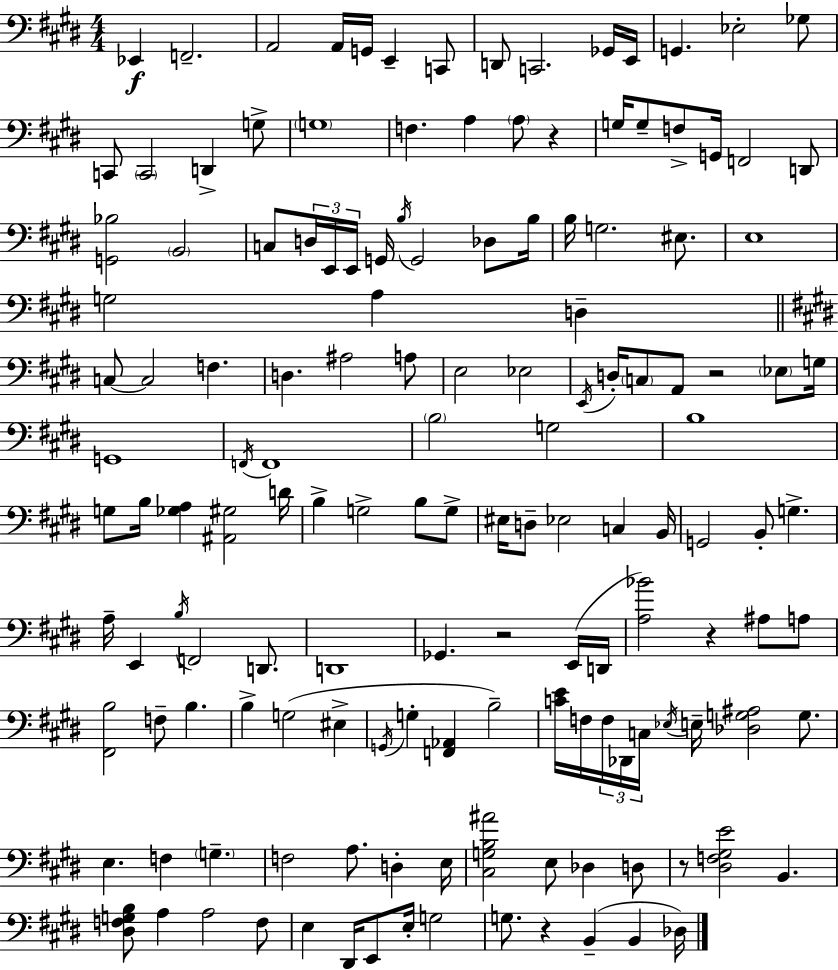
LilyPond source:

{
  \clef bass
  \numericTimeSignature
  \time 4/4
  \key e \major
  ees,4\f f,2.-- | a,2 a,16 g,16 e,4-- c,8 | d,8 c,2. ges,16 e,16 | g,4. ees2-. ges8 | \break c,8 \parenthesize c,2 d,4-> g8-> | \parenthesize g1 | f4. a4 \parenthesize a8 r4 | g16 g8-- f8-> g,16 f,2 d,8 | \break <g, bes>2 \parenthesize b,2 | c8 \tuplet 3/2 { d16 e,16 e,16 } g,16 \acciaccatura { b16 } g,2 des8 b16 | b16 g2. eis8. | e1 | \break g2 a4 d4-- | \bar "||" \break \key e \major c8~ c2 f4. | d4. ais2 a8 | e2 ees2 | \acciaccatura { e,16 } d16-. \parenthesize c8 a,8 r2 \parenthesize ees8 g16 | \break g,1 | \acciaccatura { f,16 } f,1 | \parenthesize b2 g2 | b1 | \break g8 b16 <ges a>4 <ais, gis>2 d'16 | b4-> g2-> b8 g8-> | eis16 d8-- ees2 c4 b,16 | g,2 b,8-. g4.-> | \break a16-- e,4 \acciaccatura { b16 } f,2 d,8. | d,1 | ges,4. r2 e,16( d,16 | <a bes'>2) r4 ais8 a8 | \break <fis, b>2 f8-- b4. | b4-> g2( eis4-> | \acciaccatura { g,16 } g4-. <f, aes,>4 b2--) | <c' e'>16 f16 \tuplet 3/2 { f16 des,16 c16 } \acciaccatura { ees16 } e16-- <des g ais>2 g8. | \break e4. f4 \parenthesize g4.-- | f2 a8. d4-. e16 | <cis g b ais'>2 e8 des4 d8 | r8 <dis f gis e'>2 b,4. | \break <dis f g b>8 a4 a2 f8 | e4 dis,16 e,8 e16-. g2 | g8. r4 b,4--( b,4 des16) | \bar "|."
}